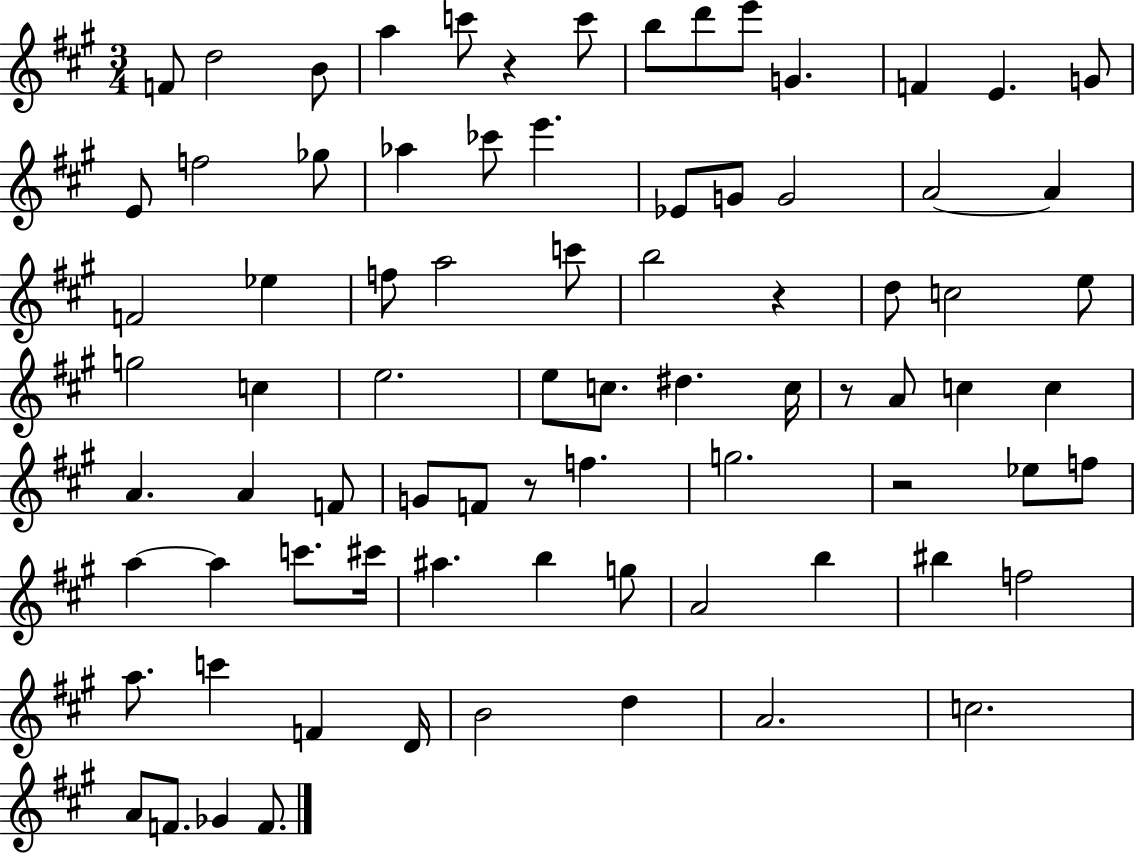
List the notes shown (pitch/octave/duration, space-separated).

F4/e D5/h B4/e A5/q C6/e R/q C6/e B5/e D6/e E6/e G4/q. F4/q E4/q. G4/e E4/e F5/h Gb5/e Ab5/q Cb6/e E6/q. Eb4/e G4/e G4/h A4/h A4/q F4/h Eb5/q F5/e A5/h C6/e B5/h R/q D5/e C5/h E5/e G5/h C5/q E5/h. E5/e C5/e. D#5/q. C5/s R/e A4/e C5/q C5/q A4/q. A4/q F4/e G4/e F4/e R/e F5/q. G5/h. R/h Eb5/e F5/e A5/q A5/q C6/e. C#6/s A#5/q. B5/q G5/e A4/h B5/q B#5/q F5/h A5/e. C6/q F4/q D4/s B4/h D5/q A4/h. C5/h. A4/e F4/e. Gb4/q F4/e.